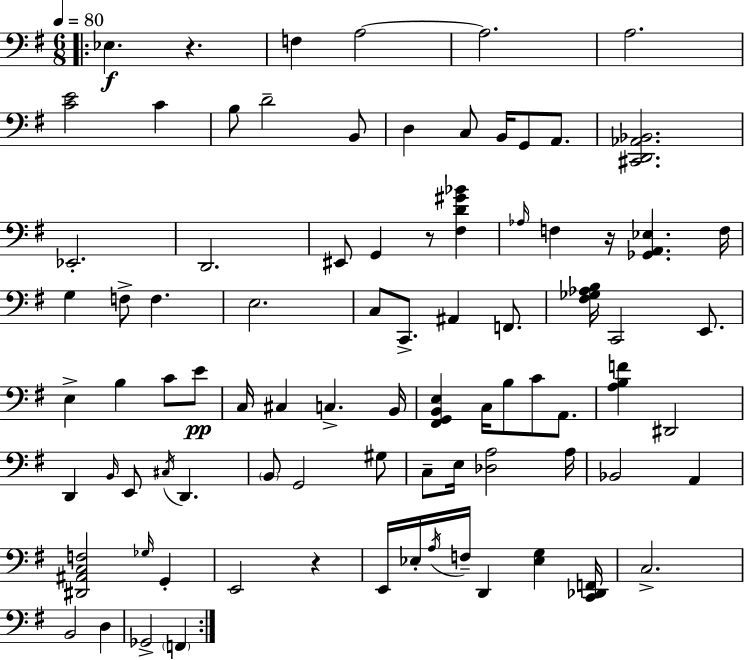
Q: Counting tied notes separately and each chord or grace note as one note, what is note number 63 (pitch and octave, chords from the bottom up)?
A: A3